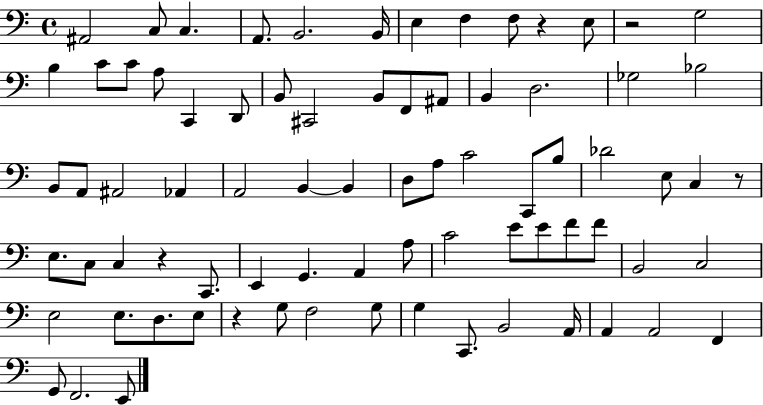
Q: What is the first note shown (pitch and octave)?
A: A#2